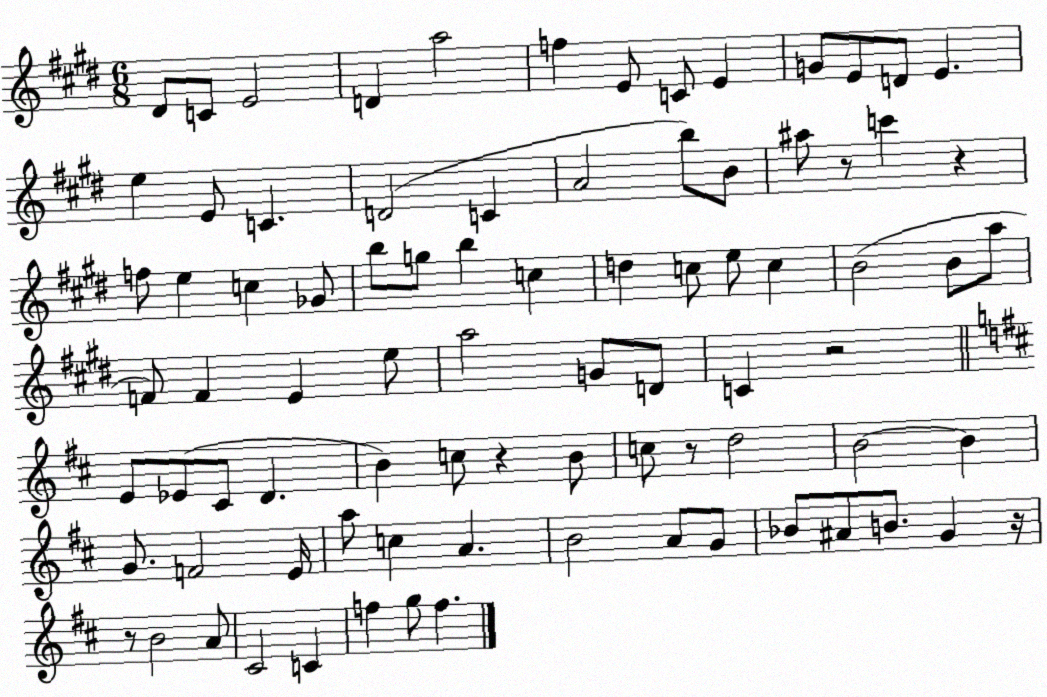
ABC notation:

X:1
T:
M:6/8
L:1/8
K:E
D =C E4 | =D2 a4 | =f2 E =C E2 | =G E =D E3 |
e2 E =C3 | (=D4 =C2 | A4 b) B | ^a z =c'2 z2 |
=f e2 =c2 _G | b =g b2 =c2 | =d2 =c e =c2 | (B4 B a |
=F) =F2 E2 e | a4 =G =D | =C2 z4 ||
K:Bm
E (_E C D3 | B2) =c z2 B | =c z d4 | B4- B2 |
G3/2 =F4 E/2 | a =c2 A3 | B4 A G | _B ^A =B3/2 G2 z/2 |
z B4 A | C4 =C2 | =f2 g =f3 |]